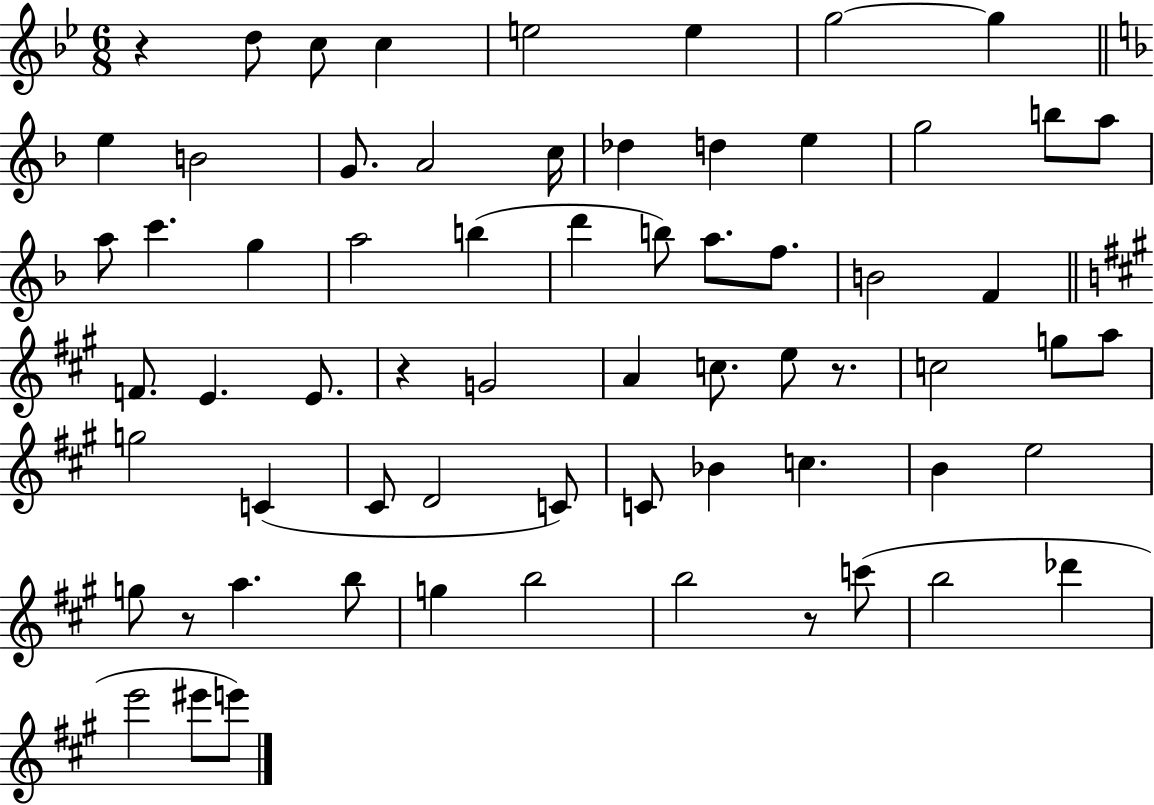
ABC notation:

X:1
T:
M:6/8
L:1/8
K:Bb
z2 d c c2 | =e4 =e2 | g4- g2 ||
K:Dm
e2 =B4 | G3/2 A4 c/2 | _d2 =d2 e2 | g4 =b a |
a c'3 g2 | a4 (=b2 | d'2 =b) a3/2 f3/2 | =B4 F2 ||
K:A
=F3/2 E3 E3/2 | z2 =G4 | A2 =c3/2 e z3/2 | =c4 =g a |
=g4 (=C2 | C D4 =C) | =C _B2 =c3 | B2 e4 |
=g z a3 b | =g2 b4 | b4 z (=c' | b4 _d'2 |
e'4 ^e' =e') |]